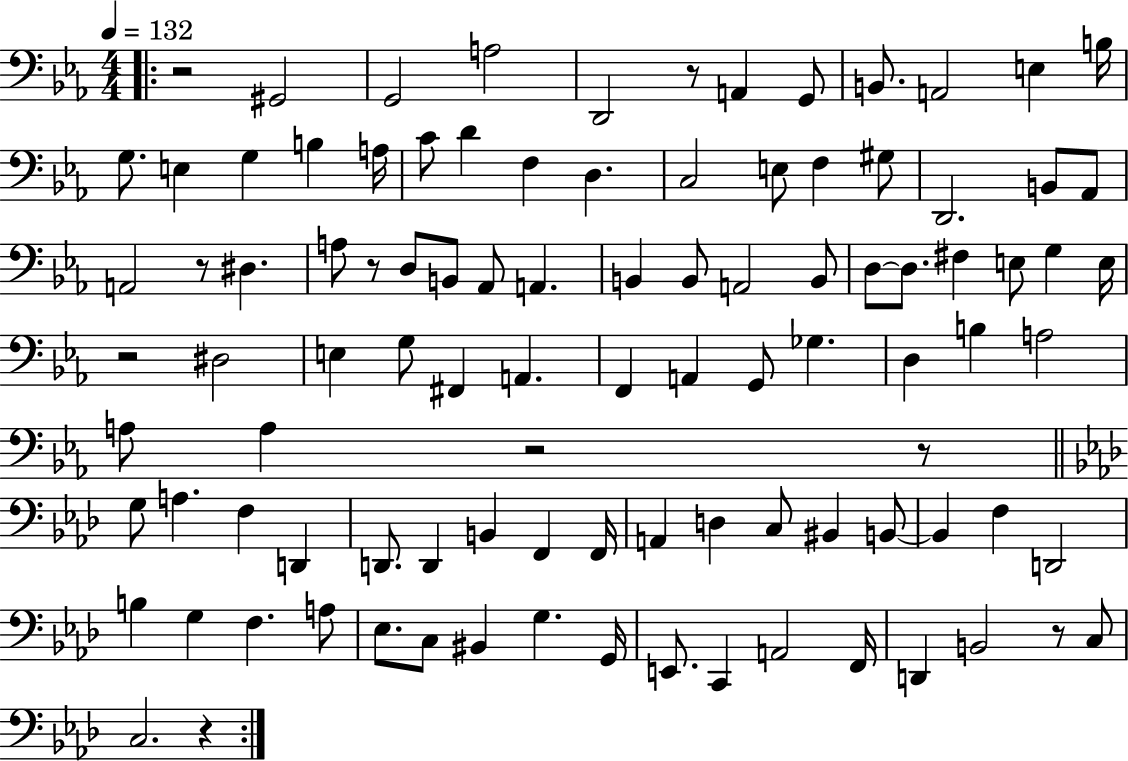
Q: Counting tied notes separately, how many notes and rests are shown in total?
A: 100